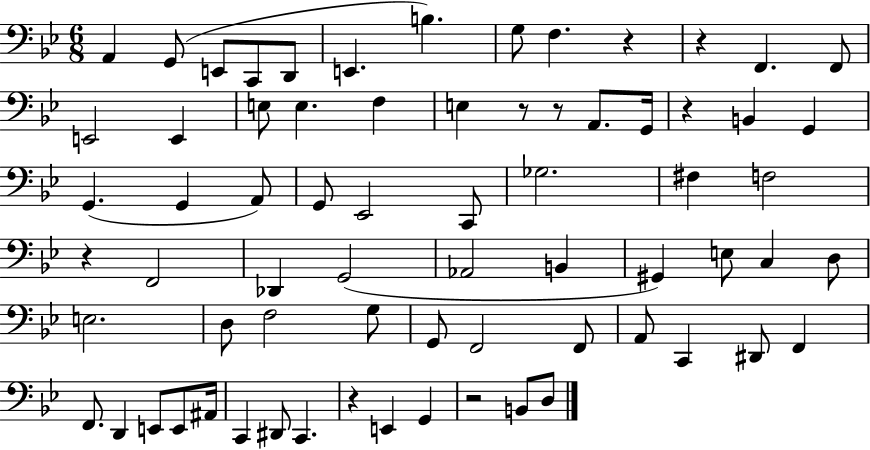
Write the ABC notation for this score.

X:1
T:
M:6/8
L:1/8
K:Bb clef=bass
A,,2 (G,, =E,, C,, D,, | =E,,3 =B,3) | G, F,3 z2 | z2 F,,3 F,, |
=E,,4 =E,,2 | =E, =E,3 F,2 | =E,2 z z A,,3/2 G,,/2 | z2 =B,,2 G,,2 |
(G,,3 G,,2 A,,) | G,, E,,4 C,, | _G,6 | ^F,2 =F,4 |
z2 F,,4 | _D,,2 (G,,4 | _A,,4 =B,,2 | ^G,,2) =E, C,2 D, |
=E,6 | D, F,4 G, | G,, F,,4 F,, | A,, C,,2 ^D,, F,,2 |
F,,3/2 D,,2 =E,, =E,, ^A,,/2 | C,,2 ^D,, C,,3 | z2 =E,,2 G,,2 | z4 =B,, D, |]